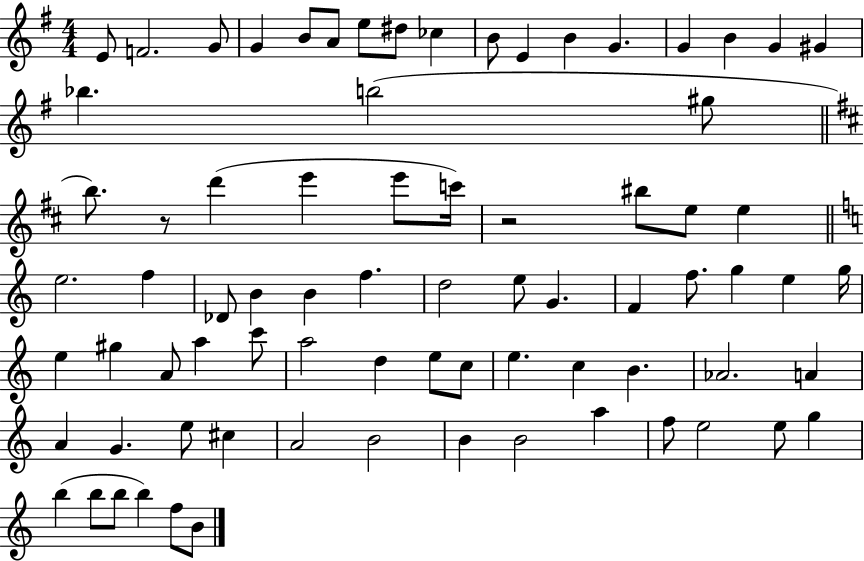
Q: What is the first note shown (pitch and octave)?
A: E4